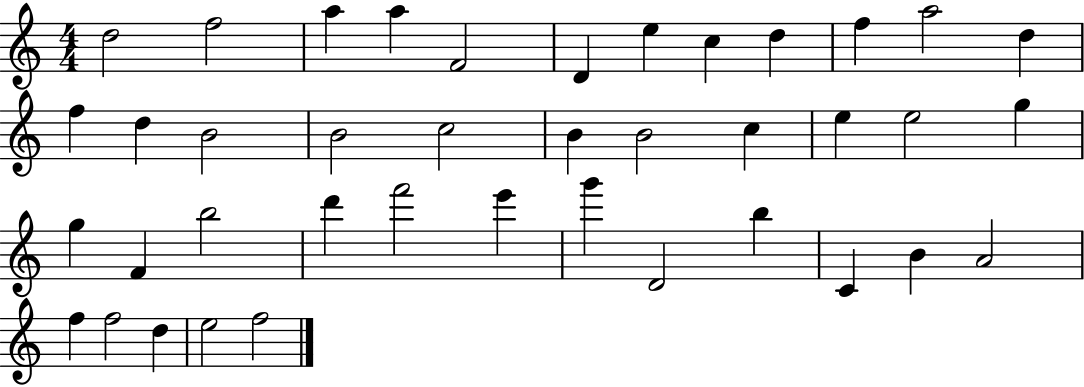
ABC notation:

X:1
T:
M:4/4
L:1/8
K:C
d4 f4 | a2 a2 F4 | D2 e2 c2 d2 | f2 a4 d2 |
f2 d2 B4 | B4 c4 | B2 B4 c2 | e2 e4 g2 |
g2 F2 b4 | d'2 f'4 e'2 | g'2 D4 b2 | C2 B2 A4 |
f2 f4 d2 | e4 f4 |]